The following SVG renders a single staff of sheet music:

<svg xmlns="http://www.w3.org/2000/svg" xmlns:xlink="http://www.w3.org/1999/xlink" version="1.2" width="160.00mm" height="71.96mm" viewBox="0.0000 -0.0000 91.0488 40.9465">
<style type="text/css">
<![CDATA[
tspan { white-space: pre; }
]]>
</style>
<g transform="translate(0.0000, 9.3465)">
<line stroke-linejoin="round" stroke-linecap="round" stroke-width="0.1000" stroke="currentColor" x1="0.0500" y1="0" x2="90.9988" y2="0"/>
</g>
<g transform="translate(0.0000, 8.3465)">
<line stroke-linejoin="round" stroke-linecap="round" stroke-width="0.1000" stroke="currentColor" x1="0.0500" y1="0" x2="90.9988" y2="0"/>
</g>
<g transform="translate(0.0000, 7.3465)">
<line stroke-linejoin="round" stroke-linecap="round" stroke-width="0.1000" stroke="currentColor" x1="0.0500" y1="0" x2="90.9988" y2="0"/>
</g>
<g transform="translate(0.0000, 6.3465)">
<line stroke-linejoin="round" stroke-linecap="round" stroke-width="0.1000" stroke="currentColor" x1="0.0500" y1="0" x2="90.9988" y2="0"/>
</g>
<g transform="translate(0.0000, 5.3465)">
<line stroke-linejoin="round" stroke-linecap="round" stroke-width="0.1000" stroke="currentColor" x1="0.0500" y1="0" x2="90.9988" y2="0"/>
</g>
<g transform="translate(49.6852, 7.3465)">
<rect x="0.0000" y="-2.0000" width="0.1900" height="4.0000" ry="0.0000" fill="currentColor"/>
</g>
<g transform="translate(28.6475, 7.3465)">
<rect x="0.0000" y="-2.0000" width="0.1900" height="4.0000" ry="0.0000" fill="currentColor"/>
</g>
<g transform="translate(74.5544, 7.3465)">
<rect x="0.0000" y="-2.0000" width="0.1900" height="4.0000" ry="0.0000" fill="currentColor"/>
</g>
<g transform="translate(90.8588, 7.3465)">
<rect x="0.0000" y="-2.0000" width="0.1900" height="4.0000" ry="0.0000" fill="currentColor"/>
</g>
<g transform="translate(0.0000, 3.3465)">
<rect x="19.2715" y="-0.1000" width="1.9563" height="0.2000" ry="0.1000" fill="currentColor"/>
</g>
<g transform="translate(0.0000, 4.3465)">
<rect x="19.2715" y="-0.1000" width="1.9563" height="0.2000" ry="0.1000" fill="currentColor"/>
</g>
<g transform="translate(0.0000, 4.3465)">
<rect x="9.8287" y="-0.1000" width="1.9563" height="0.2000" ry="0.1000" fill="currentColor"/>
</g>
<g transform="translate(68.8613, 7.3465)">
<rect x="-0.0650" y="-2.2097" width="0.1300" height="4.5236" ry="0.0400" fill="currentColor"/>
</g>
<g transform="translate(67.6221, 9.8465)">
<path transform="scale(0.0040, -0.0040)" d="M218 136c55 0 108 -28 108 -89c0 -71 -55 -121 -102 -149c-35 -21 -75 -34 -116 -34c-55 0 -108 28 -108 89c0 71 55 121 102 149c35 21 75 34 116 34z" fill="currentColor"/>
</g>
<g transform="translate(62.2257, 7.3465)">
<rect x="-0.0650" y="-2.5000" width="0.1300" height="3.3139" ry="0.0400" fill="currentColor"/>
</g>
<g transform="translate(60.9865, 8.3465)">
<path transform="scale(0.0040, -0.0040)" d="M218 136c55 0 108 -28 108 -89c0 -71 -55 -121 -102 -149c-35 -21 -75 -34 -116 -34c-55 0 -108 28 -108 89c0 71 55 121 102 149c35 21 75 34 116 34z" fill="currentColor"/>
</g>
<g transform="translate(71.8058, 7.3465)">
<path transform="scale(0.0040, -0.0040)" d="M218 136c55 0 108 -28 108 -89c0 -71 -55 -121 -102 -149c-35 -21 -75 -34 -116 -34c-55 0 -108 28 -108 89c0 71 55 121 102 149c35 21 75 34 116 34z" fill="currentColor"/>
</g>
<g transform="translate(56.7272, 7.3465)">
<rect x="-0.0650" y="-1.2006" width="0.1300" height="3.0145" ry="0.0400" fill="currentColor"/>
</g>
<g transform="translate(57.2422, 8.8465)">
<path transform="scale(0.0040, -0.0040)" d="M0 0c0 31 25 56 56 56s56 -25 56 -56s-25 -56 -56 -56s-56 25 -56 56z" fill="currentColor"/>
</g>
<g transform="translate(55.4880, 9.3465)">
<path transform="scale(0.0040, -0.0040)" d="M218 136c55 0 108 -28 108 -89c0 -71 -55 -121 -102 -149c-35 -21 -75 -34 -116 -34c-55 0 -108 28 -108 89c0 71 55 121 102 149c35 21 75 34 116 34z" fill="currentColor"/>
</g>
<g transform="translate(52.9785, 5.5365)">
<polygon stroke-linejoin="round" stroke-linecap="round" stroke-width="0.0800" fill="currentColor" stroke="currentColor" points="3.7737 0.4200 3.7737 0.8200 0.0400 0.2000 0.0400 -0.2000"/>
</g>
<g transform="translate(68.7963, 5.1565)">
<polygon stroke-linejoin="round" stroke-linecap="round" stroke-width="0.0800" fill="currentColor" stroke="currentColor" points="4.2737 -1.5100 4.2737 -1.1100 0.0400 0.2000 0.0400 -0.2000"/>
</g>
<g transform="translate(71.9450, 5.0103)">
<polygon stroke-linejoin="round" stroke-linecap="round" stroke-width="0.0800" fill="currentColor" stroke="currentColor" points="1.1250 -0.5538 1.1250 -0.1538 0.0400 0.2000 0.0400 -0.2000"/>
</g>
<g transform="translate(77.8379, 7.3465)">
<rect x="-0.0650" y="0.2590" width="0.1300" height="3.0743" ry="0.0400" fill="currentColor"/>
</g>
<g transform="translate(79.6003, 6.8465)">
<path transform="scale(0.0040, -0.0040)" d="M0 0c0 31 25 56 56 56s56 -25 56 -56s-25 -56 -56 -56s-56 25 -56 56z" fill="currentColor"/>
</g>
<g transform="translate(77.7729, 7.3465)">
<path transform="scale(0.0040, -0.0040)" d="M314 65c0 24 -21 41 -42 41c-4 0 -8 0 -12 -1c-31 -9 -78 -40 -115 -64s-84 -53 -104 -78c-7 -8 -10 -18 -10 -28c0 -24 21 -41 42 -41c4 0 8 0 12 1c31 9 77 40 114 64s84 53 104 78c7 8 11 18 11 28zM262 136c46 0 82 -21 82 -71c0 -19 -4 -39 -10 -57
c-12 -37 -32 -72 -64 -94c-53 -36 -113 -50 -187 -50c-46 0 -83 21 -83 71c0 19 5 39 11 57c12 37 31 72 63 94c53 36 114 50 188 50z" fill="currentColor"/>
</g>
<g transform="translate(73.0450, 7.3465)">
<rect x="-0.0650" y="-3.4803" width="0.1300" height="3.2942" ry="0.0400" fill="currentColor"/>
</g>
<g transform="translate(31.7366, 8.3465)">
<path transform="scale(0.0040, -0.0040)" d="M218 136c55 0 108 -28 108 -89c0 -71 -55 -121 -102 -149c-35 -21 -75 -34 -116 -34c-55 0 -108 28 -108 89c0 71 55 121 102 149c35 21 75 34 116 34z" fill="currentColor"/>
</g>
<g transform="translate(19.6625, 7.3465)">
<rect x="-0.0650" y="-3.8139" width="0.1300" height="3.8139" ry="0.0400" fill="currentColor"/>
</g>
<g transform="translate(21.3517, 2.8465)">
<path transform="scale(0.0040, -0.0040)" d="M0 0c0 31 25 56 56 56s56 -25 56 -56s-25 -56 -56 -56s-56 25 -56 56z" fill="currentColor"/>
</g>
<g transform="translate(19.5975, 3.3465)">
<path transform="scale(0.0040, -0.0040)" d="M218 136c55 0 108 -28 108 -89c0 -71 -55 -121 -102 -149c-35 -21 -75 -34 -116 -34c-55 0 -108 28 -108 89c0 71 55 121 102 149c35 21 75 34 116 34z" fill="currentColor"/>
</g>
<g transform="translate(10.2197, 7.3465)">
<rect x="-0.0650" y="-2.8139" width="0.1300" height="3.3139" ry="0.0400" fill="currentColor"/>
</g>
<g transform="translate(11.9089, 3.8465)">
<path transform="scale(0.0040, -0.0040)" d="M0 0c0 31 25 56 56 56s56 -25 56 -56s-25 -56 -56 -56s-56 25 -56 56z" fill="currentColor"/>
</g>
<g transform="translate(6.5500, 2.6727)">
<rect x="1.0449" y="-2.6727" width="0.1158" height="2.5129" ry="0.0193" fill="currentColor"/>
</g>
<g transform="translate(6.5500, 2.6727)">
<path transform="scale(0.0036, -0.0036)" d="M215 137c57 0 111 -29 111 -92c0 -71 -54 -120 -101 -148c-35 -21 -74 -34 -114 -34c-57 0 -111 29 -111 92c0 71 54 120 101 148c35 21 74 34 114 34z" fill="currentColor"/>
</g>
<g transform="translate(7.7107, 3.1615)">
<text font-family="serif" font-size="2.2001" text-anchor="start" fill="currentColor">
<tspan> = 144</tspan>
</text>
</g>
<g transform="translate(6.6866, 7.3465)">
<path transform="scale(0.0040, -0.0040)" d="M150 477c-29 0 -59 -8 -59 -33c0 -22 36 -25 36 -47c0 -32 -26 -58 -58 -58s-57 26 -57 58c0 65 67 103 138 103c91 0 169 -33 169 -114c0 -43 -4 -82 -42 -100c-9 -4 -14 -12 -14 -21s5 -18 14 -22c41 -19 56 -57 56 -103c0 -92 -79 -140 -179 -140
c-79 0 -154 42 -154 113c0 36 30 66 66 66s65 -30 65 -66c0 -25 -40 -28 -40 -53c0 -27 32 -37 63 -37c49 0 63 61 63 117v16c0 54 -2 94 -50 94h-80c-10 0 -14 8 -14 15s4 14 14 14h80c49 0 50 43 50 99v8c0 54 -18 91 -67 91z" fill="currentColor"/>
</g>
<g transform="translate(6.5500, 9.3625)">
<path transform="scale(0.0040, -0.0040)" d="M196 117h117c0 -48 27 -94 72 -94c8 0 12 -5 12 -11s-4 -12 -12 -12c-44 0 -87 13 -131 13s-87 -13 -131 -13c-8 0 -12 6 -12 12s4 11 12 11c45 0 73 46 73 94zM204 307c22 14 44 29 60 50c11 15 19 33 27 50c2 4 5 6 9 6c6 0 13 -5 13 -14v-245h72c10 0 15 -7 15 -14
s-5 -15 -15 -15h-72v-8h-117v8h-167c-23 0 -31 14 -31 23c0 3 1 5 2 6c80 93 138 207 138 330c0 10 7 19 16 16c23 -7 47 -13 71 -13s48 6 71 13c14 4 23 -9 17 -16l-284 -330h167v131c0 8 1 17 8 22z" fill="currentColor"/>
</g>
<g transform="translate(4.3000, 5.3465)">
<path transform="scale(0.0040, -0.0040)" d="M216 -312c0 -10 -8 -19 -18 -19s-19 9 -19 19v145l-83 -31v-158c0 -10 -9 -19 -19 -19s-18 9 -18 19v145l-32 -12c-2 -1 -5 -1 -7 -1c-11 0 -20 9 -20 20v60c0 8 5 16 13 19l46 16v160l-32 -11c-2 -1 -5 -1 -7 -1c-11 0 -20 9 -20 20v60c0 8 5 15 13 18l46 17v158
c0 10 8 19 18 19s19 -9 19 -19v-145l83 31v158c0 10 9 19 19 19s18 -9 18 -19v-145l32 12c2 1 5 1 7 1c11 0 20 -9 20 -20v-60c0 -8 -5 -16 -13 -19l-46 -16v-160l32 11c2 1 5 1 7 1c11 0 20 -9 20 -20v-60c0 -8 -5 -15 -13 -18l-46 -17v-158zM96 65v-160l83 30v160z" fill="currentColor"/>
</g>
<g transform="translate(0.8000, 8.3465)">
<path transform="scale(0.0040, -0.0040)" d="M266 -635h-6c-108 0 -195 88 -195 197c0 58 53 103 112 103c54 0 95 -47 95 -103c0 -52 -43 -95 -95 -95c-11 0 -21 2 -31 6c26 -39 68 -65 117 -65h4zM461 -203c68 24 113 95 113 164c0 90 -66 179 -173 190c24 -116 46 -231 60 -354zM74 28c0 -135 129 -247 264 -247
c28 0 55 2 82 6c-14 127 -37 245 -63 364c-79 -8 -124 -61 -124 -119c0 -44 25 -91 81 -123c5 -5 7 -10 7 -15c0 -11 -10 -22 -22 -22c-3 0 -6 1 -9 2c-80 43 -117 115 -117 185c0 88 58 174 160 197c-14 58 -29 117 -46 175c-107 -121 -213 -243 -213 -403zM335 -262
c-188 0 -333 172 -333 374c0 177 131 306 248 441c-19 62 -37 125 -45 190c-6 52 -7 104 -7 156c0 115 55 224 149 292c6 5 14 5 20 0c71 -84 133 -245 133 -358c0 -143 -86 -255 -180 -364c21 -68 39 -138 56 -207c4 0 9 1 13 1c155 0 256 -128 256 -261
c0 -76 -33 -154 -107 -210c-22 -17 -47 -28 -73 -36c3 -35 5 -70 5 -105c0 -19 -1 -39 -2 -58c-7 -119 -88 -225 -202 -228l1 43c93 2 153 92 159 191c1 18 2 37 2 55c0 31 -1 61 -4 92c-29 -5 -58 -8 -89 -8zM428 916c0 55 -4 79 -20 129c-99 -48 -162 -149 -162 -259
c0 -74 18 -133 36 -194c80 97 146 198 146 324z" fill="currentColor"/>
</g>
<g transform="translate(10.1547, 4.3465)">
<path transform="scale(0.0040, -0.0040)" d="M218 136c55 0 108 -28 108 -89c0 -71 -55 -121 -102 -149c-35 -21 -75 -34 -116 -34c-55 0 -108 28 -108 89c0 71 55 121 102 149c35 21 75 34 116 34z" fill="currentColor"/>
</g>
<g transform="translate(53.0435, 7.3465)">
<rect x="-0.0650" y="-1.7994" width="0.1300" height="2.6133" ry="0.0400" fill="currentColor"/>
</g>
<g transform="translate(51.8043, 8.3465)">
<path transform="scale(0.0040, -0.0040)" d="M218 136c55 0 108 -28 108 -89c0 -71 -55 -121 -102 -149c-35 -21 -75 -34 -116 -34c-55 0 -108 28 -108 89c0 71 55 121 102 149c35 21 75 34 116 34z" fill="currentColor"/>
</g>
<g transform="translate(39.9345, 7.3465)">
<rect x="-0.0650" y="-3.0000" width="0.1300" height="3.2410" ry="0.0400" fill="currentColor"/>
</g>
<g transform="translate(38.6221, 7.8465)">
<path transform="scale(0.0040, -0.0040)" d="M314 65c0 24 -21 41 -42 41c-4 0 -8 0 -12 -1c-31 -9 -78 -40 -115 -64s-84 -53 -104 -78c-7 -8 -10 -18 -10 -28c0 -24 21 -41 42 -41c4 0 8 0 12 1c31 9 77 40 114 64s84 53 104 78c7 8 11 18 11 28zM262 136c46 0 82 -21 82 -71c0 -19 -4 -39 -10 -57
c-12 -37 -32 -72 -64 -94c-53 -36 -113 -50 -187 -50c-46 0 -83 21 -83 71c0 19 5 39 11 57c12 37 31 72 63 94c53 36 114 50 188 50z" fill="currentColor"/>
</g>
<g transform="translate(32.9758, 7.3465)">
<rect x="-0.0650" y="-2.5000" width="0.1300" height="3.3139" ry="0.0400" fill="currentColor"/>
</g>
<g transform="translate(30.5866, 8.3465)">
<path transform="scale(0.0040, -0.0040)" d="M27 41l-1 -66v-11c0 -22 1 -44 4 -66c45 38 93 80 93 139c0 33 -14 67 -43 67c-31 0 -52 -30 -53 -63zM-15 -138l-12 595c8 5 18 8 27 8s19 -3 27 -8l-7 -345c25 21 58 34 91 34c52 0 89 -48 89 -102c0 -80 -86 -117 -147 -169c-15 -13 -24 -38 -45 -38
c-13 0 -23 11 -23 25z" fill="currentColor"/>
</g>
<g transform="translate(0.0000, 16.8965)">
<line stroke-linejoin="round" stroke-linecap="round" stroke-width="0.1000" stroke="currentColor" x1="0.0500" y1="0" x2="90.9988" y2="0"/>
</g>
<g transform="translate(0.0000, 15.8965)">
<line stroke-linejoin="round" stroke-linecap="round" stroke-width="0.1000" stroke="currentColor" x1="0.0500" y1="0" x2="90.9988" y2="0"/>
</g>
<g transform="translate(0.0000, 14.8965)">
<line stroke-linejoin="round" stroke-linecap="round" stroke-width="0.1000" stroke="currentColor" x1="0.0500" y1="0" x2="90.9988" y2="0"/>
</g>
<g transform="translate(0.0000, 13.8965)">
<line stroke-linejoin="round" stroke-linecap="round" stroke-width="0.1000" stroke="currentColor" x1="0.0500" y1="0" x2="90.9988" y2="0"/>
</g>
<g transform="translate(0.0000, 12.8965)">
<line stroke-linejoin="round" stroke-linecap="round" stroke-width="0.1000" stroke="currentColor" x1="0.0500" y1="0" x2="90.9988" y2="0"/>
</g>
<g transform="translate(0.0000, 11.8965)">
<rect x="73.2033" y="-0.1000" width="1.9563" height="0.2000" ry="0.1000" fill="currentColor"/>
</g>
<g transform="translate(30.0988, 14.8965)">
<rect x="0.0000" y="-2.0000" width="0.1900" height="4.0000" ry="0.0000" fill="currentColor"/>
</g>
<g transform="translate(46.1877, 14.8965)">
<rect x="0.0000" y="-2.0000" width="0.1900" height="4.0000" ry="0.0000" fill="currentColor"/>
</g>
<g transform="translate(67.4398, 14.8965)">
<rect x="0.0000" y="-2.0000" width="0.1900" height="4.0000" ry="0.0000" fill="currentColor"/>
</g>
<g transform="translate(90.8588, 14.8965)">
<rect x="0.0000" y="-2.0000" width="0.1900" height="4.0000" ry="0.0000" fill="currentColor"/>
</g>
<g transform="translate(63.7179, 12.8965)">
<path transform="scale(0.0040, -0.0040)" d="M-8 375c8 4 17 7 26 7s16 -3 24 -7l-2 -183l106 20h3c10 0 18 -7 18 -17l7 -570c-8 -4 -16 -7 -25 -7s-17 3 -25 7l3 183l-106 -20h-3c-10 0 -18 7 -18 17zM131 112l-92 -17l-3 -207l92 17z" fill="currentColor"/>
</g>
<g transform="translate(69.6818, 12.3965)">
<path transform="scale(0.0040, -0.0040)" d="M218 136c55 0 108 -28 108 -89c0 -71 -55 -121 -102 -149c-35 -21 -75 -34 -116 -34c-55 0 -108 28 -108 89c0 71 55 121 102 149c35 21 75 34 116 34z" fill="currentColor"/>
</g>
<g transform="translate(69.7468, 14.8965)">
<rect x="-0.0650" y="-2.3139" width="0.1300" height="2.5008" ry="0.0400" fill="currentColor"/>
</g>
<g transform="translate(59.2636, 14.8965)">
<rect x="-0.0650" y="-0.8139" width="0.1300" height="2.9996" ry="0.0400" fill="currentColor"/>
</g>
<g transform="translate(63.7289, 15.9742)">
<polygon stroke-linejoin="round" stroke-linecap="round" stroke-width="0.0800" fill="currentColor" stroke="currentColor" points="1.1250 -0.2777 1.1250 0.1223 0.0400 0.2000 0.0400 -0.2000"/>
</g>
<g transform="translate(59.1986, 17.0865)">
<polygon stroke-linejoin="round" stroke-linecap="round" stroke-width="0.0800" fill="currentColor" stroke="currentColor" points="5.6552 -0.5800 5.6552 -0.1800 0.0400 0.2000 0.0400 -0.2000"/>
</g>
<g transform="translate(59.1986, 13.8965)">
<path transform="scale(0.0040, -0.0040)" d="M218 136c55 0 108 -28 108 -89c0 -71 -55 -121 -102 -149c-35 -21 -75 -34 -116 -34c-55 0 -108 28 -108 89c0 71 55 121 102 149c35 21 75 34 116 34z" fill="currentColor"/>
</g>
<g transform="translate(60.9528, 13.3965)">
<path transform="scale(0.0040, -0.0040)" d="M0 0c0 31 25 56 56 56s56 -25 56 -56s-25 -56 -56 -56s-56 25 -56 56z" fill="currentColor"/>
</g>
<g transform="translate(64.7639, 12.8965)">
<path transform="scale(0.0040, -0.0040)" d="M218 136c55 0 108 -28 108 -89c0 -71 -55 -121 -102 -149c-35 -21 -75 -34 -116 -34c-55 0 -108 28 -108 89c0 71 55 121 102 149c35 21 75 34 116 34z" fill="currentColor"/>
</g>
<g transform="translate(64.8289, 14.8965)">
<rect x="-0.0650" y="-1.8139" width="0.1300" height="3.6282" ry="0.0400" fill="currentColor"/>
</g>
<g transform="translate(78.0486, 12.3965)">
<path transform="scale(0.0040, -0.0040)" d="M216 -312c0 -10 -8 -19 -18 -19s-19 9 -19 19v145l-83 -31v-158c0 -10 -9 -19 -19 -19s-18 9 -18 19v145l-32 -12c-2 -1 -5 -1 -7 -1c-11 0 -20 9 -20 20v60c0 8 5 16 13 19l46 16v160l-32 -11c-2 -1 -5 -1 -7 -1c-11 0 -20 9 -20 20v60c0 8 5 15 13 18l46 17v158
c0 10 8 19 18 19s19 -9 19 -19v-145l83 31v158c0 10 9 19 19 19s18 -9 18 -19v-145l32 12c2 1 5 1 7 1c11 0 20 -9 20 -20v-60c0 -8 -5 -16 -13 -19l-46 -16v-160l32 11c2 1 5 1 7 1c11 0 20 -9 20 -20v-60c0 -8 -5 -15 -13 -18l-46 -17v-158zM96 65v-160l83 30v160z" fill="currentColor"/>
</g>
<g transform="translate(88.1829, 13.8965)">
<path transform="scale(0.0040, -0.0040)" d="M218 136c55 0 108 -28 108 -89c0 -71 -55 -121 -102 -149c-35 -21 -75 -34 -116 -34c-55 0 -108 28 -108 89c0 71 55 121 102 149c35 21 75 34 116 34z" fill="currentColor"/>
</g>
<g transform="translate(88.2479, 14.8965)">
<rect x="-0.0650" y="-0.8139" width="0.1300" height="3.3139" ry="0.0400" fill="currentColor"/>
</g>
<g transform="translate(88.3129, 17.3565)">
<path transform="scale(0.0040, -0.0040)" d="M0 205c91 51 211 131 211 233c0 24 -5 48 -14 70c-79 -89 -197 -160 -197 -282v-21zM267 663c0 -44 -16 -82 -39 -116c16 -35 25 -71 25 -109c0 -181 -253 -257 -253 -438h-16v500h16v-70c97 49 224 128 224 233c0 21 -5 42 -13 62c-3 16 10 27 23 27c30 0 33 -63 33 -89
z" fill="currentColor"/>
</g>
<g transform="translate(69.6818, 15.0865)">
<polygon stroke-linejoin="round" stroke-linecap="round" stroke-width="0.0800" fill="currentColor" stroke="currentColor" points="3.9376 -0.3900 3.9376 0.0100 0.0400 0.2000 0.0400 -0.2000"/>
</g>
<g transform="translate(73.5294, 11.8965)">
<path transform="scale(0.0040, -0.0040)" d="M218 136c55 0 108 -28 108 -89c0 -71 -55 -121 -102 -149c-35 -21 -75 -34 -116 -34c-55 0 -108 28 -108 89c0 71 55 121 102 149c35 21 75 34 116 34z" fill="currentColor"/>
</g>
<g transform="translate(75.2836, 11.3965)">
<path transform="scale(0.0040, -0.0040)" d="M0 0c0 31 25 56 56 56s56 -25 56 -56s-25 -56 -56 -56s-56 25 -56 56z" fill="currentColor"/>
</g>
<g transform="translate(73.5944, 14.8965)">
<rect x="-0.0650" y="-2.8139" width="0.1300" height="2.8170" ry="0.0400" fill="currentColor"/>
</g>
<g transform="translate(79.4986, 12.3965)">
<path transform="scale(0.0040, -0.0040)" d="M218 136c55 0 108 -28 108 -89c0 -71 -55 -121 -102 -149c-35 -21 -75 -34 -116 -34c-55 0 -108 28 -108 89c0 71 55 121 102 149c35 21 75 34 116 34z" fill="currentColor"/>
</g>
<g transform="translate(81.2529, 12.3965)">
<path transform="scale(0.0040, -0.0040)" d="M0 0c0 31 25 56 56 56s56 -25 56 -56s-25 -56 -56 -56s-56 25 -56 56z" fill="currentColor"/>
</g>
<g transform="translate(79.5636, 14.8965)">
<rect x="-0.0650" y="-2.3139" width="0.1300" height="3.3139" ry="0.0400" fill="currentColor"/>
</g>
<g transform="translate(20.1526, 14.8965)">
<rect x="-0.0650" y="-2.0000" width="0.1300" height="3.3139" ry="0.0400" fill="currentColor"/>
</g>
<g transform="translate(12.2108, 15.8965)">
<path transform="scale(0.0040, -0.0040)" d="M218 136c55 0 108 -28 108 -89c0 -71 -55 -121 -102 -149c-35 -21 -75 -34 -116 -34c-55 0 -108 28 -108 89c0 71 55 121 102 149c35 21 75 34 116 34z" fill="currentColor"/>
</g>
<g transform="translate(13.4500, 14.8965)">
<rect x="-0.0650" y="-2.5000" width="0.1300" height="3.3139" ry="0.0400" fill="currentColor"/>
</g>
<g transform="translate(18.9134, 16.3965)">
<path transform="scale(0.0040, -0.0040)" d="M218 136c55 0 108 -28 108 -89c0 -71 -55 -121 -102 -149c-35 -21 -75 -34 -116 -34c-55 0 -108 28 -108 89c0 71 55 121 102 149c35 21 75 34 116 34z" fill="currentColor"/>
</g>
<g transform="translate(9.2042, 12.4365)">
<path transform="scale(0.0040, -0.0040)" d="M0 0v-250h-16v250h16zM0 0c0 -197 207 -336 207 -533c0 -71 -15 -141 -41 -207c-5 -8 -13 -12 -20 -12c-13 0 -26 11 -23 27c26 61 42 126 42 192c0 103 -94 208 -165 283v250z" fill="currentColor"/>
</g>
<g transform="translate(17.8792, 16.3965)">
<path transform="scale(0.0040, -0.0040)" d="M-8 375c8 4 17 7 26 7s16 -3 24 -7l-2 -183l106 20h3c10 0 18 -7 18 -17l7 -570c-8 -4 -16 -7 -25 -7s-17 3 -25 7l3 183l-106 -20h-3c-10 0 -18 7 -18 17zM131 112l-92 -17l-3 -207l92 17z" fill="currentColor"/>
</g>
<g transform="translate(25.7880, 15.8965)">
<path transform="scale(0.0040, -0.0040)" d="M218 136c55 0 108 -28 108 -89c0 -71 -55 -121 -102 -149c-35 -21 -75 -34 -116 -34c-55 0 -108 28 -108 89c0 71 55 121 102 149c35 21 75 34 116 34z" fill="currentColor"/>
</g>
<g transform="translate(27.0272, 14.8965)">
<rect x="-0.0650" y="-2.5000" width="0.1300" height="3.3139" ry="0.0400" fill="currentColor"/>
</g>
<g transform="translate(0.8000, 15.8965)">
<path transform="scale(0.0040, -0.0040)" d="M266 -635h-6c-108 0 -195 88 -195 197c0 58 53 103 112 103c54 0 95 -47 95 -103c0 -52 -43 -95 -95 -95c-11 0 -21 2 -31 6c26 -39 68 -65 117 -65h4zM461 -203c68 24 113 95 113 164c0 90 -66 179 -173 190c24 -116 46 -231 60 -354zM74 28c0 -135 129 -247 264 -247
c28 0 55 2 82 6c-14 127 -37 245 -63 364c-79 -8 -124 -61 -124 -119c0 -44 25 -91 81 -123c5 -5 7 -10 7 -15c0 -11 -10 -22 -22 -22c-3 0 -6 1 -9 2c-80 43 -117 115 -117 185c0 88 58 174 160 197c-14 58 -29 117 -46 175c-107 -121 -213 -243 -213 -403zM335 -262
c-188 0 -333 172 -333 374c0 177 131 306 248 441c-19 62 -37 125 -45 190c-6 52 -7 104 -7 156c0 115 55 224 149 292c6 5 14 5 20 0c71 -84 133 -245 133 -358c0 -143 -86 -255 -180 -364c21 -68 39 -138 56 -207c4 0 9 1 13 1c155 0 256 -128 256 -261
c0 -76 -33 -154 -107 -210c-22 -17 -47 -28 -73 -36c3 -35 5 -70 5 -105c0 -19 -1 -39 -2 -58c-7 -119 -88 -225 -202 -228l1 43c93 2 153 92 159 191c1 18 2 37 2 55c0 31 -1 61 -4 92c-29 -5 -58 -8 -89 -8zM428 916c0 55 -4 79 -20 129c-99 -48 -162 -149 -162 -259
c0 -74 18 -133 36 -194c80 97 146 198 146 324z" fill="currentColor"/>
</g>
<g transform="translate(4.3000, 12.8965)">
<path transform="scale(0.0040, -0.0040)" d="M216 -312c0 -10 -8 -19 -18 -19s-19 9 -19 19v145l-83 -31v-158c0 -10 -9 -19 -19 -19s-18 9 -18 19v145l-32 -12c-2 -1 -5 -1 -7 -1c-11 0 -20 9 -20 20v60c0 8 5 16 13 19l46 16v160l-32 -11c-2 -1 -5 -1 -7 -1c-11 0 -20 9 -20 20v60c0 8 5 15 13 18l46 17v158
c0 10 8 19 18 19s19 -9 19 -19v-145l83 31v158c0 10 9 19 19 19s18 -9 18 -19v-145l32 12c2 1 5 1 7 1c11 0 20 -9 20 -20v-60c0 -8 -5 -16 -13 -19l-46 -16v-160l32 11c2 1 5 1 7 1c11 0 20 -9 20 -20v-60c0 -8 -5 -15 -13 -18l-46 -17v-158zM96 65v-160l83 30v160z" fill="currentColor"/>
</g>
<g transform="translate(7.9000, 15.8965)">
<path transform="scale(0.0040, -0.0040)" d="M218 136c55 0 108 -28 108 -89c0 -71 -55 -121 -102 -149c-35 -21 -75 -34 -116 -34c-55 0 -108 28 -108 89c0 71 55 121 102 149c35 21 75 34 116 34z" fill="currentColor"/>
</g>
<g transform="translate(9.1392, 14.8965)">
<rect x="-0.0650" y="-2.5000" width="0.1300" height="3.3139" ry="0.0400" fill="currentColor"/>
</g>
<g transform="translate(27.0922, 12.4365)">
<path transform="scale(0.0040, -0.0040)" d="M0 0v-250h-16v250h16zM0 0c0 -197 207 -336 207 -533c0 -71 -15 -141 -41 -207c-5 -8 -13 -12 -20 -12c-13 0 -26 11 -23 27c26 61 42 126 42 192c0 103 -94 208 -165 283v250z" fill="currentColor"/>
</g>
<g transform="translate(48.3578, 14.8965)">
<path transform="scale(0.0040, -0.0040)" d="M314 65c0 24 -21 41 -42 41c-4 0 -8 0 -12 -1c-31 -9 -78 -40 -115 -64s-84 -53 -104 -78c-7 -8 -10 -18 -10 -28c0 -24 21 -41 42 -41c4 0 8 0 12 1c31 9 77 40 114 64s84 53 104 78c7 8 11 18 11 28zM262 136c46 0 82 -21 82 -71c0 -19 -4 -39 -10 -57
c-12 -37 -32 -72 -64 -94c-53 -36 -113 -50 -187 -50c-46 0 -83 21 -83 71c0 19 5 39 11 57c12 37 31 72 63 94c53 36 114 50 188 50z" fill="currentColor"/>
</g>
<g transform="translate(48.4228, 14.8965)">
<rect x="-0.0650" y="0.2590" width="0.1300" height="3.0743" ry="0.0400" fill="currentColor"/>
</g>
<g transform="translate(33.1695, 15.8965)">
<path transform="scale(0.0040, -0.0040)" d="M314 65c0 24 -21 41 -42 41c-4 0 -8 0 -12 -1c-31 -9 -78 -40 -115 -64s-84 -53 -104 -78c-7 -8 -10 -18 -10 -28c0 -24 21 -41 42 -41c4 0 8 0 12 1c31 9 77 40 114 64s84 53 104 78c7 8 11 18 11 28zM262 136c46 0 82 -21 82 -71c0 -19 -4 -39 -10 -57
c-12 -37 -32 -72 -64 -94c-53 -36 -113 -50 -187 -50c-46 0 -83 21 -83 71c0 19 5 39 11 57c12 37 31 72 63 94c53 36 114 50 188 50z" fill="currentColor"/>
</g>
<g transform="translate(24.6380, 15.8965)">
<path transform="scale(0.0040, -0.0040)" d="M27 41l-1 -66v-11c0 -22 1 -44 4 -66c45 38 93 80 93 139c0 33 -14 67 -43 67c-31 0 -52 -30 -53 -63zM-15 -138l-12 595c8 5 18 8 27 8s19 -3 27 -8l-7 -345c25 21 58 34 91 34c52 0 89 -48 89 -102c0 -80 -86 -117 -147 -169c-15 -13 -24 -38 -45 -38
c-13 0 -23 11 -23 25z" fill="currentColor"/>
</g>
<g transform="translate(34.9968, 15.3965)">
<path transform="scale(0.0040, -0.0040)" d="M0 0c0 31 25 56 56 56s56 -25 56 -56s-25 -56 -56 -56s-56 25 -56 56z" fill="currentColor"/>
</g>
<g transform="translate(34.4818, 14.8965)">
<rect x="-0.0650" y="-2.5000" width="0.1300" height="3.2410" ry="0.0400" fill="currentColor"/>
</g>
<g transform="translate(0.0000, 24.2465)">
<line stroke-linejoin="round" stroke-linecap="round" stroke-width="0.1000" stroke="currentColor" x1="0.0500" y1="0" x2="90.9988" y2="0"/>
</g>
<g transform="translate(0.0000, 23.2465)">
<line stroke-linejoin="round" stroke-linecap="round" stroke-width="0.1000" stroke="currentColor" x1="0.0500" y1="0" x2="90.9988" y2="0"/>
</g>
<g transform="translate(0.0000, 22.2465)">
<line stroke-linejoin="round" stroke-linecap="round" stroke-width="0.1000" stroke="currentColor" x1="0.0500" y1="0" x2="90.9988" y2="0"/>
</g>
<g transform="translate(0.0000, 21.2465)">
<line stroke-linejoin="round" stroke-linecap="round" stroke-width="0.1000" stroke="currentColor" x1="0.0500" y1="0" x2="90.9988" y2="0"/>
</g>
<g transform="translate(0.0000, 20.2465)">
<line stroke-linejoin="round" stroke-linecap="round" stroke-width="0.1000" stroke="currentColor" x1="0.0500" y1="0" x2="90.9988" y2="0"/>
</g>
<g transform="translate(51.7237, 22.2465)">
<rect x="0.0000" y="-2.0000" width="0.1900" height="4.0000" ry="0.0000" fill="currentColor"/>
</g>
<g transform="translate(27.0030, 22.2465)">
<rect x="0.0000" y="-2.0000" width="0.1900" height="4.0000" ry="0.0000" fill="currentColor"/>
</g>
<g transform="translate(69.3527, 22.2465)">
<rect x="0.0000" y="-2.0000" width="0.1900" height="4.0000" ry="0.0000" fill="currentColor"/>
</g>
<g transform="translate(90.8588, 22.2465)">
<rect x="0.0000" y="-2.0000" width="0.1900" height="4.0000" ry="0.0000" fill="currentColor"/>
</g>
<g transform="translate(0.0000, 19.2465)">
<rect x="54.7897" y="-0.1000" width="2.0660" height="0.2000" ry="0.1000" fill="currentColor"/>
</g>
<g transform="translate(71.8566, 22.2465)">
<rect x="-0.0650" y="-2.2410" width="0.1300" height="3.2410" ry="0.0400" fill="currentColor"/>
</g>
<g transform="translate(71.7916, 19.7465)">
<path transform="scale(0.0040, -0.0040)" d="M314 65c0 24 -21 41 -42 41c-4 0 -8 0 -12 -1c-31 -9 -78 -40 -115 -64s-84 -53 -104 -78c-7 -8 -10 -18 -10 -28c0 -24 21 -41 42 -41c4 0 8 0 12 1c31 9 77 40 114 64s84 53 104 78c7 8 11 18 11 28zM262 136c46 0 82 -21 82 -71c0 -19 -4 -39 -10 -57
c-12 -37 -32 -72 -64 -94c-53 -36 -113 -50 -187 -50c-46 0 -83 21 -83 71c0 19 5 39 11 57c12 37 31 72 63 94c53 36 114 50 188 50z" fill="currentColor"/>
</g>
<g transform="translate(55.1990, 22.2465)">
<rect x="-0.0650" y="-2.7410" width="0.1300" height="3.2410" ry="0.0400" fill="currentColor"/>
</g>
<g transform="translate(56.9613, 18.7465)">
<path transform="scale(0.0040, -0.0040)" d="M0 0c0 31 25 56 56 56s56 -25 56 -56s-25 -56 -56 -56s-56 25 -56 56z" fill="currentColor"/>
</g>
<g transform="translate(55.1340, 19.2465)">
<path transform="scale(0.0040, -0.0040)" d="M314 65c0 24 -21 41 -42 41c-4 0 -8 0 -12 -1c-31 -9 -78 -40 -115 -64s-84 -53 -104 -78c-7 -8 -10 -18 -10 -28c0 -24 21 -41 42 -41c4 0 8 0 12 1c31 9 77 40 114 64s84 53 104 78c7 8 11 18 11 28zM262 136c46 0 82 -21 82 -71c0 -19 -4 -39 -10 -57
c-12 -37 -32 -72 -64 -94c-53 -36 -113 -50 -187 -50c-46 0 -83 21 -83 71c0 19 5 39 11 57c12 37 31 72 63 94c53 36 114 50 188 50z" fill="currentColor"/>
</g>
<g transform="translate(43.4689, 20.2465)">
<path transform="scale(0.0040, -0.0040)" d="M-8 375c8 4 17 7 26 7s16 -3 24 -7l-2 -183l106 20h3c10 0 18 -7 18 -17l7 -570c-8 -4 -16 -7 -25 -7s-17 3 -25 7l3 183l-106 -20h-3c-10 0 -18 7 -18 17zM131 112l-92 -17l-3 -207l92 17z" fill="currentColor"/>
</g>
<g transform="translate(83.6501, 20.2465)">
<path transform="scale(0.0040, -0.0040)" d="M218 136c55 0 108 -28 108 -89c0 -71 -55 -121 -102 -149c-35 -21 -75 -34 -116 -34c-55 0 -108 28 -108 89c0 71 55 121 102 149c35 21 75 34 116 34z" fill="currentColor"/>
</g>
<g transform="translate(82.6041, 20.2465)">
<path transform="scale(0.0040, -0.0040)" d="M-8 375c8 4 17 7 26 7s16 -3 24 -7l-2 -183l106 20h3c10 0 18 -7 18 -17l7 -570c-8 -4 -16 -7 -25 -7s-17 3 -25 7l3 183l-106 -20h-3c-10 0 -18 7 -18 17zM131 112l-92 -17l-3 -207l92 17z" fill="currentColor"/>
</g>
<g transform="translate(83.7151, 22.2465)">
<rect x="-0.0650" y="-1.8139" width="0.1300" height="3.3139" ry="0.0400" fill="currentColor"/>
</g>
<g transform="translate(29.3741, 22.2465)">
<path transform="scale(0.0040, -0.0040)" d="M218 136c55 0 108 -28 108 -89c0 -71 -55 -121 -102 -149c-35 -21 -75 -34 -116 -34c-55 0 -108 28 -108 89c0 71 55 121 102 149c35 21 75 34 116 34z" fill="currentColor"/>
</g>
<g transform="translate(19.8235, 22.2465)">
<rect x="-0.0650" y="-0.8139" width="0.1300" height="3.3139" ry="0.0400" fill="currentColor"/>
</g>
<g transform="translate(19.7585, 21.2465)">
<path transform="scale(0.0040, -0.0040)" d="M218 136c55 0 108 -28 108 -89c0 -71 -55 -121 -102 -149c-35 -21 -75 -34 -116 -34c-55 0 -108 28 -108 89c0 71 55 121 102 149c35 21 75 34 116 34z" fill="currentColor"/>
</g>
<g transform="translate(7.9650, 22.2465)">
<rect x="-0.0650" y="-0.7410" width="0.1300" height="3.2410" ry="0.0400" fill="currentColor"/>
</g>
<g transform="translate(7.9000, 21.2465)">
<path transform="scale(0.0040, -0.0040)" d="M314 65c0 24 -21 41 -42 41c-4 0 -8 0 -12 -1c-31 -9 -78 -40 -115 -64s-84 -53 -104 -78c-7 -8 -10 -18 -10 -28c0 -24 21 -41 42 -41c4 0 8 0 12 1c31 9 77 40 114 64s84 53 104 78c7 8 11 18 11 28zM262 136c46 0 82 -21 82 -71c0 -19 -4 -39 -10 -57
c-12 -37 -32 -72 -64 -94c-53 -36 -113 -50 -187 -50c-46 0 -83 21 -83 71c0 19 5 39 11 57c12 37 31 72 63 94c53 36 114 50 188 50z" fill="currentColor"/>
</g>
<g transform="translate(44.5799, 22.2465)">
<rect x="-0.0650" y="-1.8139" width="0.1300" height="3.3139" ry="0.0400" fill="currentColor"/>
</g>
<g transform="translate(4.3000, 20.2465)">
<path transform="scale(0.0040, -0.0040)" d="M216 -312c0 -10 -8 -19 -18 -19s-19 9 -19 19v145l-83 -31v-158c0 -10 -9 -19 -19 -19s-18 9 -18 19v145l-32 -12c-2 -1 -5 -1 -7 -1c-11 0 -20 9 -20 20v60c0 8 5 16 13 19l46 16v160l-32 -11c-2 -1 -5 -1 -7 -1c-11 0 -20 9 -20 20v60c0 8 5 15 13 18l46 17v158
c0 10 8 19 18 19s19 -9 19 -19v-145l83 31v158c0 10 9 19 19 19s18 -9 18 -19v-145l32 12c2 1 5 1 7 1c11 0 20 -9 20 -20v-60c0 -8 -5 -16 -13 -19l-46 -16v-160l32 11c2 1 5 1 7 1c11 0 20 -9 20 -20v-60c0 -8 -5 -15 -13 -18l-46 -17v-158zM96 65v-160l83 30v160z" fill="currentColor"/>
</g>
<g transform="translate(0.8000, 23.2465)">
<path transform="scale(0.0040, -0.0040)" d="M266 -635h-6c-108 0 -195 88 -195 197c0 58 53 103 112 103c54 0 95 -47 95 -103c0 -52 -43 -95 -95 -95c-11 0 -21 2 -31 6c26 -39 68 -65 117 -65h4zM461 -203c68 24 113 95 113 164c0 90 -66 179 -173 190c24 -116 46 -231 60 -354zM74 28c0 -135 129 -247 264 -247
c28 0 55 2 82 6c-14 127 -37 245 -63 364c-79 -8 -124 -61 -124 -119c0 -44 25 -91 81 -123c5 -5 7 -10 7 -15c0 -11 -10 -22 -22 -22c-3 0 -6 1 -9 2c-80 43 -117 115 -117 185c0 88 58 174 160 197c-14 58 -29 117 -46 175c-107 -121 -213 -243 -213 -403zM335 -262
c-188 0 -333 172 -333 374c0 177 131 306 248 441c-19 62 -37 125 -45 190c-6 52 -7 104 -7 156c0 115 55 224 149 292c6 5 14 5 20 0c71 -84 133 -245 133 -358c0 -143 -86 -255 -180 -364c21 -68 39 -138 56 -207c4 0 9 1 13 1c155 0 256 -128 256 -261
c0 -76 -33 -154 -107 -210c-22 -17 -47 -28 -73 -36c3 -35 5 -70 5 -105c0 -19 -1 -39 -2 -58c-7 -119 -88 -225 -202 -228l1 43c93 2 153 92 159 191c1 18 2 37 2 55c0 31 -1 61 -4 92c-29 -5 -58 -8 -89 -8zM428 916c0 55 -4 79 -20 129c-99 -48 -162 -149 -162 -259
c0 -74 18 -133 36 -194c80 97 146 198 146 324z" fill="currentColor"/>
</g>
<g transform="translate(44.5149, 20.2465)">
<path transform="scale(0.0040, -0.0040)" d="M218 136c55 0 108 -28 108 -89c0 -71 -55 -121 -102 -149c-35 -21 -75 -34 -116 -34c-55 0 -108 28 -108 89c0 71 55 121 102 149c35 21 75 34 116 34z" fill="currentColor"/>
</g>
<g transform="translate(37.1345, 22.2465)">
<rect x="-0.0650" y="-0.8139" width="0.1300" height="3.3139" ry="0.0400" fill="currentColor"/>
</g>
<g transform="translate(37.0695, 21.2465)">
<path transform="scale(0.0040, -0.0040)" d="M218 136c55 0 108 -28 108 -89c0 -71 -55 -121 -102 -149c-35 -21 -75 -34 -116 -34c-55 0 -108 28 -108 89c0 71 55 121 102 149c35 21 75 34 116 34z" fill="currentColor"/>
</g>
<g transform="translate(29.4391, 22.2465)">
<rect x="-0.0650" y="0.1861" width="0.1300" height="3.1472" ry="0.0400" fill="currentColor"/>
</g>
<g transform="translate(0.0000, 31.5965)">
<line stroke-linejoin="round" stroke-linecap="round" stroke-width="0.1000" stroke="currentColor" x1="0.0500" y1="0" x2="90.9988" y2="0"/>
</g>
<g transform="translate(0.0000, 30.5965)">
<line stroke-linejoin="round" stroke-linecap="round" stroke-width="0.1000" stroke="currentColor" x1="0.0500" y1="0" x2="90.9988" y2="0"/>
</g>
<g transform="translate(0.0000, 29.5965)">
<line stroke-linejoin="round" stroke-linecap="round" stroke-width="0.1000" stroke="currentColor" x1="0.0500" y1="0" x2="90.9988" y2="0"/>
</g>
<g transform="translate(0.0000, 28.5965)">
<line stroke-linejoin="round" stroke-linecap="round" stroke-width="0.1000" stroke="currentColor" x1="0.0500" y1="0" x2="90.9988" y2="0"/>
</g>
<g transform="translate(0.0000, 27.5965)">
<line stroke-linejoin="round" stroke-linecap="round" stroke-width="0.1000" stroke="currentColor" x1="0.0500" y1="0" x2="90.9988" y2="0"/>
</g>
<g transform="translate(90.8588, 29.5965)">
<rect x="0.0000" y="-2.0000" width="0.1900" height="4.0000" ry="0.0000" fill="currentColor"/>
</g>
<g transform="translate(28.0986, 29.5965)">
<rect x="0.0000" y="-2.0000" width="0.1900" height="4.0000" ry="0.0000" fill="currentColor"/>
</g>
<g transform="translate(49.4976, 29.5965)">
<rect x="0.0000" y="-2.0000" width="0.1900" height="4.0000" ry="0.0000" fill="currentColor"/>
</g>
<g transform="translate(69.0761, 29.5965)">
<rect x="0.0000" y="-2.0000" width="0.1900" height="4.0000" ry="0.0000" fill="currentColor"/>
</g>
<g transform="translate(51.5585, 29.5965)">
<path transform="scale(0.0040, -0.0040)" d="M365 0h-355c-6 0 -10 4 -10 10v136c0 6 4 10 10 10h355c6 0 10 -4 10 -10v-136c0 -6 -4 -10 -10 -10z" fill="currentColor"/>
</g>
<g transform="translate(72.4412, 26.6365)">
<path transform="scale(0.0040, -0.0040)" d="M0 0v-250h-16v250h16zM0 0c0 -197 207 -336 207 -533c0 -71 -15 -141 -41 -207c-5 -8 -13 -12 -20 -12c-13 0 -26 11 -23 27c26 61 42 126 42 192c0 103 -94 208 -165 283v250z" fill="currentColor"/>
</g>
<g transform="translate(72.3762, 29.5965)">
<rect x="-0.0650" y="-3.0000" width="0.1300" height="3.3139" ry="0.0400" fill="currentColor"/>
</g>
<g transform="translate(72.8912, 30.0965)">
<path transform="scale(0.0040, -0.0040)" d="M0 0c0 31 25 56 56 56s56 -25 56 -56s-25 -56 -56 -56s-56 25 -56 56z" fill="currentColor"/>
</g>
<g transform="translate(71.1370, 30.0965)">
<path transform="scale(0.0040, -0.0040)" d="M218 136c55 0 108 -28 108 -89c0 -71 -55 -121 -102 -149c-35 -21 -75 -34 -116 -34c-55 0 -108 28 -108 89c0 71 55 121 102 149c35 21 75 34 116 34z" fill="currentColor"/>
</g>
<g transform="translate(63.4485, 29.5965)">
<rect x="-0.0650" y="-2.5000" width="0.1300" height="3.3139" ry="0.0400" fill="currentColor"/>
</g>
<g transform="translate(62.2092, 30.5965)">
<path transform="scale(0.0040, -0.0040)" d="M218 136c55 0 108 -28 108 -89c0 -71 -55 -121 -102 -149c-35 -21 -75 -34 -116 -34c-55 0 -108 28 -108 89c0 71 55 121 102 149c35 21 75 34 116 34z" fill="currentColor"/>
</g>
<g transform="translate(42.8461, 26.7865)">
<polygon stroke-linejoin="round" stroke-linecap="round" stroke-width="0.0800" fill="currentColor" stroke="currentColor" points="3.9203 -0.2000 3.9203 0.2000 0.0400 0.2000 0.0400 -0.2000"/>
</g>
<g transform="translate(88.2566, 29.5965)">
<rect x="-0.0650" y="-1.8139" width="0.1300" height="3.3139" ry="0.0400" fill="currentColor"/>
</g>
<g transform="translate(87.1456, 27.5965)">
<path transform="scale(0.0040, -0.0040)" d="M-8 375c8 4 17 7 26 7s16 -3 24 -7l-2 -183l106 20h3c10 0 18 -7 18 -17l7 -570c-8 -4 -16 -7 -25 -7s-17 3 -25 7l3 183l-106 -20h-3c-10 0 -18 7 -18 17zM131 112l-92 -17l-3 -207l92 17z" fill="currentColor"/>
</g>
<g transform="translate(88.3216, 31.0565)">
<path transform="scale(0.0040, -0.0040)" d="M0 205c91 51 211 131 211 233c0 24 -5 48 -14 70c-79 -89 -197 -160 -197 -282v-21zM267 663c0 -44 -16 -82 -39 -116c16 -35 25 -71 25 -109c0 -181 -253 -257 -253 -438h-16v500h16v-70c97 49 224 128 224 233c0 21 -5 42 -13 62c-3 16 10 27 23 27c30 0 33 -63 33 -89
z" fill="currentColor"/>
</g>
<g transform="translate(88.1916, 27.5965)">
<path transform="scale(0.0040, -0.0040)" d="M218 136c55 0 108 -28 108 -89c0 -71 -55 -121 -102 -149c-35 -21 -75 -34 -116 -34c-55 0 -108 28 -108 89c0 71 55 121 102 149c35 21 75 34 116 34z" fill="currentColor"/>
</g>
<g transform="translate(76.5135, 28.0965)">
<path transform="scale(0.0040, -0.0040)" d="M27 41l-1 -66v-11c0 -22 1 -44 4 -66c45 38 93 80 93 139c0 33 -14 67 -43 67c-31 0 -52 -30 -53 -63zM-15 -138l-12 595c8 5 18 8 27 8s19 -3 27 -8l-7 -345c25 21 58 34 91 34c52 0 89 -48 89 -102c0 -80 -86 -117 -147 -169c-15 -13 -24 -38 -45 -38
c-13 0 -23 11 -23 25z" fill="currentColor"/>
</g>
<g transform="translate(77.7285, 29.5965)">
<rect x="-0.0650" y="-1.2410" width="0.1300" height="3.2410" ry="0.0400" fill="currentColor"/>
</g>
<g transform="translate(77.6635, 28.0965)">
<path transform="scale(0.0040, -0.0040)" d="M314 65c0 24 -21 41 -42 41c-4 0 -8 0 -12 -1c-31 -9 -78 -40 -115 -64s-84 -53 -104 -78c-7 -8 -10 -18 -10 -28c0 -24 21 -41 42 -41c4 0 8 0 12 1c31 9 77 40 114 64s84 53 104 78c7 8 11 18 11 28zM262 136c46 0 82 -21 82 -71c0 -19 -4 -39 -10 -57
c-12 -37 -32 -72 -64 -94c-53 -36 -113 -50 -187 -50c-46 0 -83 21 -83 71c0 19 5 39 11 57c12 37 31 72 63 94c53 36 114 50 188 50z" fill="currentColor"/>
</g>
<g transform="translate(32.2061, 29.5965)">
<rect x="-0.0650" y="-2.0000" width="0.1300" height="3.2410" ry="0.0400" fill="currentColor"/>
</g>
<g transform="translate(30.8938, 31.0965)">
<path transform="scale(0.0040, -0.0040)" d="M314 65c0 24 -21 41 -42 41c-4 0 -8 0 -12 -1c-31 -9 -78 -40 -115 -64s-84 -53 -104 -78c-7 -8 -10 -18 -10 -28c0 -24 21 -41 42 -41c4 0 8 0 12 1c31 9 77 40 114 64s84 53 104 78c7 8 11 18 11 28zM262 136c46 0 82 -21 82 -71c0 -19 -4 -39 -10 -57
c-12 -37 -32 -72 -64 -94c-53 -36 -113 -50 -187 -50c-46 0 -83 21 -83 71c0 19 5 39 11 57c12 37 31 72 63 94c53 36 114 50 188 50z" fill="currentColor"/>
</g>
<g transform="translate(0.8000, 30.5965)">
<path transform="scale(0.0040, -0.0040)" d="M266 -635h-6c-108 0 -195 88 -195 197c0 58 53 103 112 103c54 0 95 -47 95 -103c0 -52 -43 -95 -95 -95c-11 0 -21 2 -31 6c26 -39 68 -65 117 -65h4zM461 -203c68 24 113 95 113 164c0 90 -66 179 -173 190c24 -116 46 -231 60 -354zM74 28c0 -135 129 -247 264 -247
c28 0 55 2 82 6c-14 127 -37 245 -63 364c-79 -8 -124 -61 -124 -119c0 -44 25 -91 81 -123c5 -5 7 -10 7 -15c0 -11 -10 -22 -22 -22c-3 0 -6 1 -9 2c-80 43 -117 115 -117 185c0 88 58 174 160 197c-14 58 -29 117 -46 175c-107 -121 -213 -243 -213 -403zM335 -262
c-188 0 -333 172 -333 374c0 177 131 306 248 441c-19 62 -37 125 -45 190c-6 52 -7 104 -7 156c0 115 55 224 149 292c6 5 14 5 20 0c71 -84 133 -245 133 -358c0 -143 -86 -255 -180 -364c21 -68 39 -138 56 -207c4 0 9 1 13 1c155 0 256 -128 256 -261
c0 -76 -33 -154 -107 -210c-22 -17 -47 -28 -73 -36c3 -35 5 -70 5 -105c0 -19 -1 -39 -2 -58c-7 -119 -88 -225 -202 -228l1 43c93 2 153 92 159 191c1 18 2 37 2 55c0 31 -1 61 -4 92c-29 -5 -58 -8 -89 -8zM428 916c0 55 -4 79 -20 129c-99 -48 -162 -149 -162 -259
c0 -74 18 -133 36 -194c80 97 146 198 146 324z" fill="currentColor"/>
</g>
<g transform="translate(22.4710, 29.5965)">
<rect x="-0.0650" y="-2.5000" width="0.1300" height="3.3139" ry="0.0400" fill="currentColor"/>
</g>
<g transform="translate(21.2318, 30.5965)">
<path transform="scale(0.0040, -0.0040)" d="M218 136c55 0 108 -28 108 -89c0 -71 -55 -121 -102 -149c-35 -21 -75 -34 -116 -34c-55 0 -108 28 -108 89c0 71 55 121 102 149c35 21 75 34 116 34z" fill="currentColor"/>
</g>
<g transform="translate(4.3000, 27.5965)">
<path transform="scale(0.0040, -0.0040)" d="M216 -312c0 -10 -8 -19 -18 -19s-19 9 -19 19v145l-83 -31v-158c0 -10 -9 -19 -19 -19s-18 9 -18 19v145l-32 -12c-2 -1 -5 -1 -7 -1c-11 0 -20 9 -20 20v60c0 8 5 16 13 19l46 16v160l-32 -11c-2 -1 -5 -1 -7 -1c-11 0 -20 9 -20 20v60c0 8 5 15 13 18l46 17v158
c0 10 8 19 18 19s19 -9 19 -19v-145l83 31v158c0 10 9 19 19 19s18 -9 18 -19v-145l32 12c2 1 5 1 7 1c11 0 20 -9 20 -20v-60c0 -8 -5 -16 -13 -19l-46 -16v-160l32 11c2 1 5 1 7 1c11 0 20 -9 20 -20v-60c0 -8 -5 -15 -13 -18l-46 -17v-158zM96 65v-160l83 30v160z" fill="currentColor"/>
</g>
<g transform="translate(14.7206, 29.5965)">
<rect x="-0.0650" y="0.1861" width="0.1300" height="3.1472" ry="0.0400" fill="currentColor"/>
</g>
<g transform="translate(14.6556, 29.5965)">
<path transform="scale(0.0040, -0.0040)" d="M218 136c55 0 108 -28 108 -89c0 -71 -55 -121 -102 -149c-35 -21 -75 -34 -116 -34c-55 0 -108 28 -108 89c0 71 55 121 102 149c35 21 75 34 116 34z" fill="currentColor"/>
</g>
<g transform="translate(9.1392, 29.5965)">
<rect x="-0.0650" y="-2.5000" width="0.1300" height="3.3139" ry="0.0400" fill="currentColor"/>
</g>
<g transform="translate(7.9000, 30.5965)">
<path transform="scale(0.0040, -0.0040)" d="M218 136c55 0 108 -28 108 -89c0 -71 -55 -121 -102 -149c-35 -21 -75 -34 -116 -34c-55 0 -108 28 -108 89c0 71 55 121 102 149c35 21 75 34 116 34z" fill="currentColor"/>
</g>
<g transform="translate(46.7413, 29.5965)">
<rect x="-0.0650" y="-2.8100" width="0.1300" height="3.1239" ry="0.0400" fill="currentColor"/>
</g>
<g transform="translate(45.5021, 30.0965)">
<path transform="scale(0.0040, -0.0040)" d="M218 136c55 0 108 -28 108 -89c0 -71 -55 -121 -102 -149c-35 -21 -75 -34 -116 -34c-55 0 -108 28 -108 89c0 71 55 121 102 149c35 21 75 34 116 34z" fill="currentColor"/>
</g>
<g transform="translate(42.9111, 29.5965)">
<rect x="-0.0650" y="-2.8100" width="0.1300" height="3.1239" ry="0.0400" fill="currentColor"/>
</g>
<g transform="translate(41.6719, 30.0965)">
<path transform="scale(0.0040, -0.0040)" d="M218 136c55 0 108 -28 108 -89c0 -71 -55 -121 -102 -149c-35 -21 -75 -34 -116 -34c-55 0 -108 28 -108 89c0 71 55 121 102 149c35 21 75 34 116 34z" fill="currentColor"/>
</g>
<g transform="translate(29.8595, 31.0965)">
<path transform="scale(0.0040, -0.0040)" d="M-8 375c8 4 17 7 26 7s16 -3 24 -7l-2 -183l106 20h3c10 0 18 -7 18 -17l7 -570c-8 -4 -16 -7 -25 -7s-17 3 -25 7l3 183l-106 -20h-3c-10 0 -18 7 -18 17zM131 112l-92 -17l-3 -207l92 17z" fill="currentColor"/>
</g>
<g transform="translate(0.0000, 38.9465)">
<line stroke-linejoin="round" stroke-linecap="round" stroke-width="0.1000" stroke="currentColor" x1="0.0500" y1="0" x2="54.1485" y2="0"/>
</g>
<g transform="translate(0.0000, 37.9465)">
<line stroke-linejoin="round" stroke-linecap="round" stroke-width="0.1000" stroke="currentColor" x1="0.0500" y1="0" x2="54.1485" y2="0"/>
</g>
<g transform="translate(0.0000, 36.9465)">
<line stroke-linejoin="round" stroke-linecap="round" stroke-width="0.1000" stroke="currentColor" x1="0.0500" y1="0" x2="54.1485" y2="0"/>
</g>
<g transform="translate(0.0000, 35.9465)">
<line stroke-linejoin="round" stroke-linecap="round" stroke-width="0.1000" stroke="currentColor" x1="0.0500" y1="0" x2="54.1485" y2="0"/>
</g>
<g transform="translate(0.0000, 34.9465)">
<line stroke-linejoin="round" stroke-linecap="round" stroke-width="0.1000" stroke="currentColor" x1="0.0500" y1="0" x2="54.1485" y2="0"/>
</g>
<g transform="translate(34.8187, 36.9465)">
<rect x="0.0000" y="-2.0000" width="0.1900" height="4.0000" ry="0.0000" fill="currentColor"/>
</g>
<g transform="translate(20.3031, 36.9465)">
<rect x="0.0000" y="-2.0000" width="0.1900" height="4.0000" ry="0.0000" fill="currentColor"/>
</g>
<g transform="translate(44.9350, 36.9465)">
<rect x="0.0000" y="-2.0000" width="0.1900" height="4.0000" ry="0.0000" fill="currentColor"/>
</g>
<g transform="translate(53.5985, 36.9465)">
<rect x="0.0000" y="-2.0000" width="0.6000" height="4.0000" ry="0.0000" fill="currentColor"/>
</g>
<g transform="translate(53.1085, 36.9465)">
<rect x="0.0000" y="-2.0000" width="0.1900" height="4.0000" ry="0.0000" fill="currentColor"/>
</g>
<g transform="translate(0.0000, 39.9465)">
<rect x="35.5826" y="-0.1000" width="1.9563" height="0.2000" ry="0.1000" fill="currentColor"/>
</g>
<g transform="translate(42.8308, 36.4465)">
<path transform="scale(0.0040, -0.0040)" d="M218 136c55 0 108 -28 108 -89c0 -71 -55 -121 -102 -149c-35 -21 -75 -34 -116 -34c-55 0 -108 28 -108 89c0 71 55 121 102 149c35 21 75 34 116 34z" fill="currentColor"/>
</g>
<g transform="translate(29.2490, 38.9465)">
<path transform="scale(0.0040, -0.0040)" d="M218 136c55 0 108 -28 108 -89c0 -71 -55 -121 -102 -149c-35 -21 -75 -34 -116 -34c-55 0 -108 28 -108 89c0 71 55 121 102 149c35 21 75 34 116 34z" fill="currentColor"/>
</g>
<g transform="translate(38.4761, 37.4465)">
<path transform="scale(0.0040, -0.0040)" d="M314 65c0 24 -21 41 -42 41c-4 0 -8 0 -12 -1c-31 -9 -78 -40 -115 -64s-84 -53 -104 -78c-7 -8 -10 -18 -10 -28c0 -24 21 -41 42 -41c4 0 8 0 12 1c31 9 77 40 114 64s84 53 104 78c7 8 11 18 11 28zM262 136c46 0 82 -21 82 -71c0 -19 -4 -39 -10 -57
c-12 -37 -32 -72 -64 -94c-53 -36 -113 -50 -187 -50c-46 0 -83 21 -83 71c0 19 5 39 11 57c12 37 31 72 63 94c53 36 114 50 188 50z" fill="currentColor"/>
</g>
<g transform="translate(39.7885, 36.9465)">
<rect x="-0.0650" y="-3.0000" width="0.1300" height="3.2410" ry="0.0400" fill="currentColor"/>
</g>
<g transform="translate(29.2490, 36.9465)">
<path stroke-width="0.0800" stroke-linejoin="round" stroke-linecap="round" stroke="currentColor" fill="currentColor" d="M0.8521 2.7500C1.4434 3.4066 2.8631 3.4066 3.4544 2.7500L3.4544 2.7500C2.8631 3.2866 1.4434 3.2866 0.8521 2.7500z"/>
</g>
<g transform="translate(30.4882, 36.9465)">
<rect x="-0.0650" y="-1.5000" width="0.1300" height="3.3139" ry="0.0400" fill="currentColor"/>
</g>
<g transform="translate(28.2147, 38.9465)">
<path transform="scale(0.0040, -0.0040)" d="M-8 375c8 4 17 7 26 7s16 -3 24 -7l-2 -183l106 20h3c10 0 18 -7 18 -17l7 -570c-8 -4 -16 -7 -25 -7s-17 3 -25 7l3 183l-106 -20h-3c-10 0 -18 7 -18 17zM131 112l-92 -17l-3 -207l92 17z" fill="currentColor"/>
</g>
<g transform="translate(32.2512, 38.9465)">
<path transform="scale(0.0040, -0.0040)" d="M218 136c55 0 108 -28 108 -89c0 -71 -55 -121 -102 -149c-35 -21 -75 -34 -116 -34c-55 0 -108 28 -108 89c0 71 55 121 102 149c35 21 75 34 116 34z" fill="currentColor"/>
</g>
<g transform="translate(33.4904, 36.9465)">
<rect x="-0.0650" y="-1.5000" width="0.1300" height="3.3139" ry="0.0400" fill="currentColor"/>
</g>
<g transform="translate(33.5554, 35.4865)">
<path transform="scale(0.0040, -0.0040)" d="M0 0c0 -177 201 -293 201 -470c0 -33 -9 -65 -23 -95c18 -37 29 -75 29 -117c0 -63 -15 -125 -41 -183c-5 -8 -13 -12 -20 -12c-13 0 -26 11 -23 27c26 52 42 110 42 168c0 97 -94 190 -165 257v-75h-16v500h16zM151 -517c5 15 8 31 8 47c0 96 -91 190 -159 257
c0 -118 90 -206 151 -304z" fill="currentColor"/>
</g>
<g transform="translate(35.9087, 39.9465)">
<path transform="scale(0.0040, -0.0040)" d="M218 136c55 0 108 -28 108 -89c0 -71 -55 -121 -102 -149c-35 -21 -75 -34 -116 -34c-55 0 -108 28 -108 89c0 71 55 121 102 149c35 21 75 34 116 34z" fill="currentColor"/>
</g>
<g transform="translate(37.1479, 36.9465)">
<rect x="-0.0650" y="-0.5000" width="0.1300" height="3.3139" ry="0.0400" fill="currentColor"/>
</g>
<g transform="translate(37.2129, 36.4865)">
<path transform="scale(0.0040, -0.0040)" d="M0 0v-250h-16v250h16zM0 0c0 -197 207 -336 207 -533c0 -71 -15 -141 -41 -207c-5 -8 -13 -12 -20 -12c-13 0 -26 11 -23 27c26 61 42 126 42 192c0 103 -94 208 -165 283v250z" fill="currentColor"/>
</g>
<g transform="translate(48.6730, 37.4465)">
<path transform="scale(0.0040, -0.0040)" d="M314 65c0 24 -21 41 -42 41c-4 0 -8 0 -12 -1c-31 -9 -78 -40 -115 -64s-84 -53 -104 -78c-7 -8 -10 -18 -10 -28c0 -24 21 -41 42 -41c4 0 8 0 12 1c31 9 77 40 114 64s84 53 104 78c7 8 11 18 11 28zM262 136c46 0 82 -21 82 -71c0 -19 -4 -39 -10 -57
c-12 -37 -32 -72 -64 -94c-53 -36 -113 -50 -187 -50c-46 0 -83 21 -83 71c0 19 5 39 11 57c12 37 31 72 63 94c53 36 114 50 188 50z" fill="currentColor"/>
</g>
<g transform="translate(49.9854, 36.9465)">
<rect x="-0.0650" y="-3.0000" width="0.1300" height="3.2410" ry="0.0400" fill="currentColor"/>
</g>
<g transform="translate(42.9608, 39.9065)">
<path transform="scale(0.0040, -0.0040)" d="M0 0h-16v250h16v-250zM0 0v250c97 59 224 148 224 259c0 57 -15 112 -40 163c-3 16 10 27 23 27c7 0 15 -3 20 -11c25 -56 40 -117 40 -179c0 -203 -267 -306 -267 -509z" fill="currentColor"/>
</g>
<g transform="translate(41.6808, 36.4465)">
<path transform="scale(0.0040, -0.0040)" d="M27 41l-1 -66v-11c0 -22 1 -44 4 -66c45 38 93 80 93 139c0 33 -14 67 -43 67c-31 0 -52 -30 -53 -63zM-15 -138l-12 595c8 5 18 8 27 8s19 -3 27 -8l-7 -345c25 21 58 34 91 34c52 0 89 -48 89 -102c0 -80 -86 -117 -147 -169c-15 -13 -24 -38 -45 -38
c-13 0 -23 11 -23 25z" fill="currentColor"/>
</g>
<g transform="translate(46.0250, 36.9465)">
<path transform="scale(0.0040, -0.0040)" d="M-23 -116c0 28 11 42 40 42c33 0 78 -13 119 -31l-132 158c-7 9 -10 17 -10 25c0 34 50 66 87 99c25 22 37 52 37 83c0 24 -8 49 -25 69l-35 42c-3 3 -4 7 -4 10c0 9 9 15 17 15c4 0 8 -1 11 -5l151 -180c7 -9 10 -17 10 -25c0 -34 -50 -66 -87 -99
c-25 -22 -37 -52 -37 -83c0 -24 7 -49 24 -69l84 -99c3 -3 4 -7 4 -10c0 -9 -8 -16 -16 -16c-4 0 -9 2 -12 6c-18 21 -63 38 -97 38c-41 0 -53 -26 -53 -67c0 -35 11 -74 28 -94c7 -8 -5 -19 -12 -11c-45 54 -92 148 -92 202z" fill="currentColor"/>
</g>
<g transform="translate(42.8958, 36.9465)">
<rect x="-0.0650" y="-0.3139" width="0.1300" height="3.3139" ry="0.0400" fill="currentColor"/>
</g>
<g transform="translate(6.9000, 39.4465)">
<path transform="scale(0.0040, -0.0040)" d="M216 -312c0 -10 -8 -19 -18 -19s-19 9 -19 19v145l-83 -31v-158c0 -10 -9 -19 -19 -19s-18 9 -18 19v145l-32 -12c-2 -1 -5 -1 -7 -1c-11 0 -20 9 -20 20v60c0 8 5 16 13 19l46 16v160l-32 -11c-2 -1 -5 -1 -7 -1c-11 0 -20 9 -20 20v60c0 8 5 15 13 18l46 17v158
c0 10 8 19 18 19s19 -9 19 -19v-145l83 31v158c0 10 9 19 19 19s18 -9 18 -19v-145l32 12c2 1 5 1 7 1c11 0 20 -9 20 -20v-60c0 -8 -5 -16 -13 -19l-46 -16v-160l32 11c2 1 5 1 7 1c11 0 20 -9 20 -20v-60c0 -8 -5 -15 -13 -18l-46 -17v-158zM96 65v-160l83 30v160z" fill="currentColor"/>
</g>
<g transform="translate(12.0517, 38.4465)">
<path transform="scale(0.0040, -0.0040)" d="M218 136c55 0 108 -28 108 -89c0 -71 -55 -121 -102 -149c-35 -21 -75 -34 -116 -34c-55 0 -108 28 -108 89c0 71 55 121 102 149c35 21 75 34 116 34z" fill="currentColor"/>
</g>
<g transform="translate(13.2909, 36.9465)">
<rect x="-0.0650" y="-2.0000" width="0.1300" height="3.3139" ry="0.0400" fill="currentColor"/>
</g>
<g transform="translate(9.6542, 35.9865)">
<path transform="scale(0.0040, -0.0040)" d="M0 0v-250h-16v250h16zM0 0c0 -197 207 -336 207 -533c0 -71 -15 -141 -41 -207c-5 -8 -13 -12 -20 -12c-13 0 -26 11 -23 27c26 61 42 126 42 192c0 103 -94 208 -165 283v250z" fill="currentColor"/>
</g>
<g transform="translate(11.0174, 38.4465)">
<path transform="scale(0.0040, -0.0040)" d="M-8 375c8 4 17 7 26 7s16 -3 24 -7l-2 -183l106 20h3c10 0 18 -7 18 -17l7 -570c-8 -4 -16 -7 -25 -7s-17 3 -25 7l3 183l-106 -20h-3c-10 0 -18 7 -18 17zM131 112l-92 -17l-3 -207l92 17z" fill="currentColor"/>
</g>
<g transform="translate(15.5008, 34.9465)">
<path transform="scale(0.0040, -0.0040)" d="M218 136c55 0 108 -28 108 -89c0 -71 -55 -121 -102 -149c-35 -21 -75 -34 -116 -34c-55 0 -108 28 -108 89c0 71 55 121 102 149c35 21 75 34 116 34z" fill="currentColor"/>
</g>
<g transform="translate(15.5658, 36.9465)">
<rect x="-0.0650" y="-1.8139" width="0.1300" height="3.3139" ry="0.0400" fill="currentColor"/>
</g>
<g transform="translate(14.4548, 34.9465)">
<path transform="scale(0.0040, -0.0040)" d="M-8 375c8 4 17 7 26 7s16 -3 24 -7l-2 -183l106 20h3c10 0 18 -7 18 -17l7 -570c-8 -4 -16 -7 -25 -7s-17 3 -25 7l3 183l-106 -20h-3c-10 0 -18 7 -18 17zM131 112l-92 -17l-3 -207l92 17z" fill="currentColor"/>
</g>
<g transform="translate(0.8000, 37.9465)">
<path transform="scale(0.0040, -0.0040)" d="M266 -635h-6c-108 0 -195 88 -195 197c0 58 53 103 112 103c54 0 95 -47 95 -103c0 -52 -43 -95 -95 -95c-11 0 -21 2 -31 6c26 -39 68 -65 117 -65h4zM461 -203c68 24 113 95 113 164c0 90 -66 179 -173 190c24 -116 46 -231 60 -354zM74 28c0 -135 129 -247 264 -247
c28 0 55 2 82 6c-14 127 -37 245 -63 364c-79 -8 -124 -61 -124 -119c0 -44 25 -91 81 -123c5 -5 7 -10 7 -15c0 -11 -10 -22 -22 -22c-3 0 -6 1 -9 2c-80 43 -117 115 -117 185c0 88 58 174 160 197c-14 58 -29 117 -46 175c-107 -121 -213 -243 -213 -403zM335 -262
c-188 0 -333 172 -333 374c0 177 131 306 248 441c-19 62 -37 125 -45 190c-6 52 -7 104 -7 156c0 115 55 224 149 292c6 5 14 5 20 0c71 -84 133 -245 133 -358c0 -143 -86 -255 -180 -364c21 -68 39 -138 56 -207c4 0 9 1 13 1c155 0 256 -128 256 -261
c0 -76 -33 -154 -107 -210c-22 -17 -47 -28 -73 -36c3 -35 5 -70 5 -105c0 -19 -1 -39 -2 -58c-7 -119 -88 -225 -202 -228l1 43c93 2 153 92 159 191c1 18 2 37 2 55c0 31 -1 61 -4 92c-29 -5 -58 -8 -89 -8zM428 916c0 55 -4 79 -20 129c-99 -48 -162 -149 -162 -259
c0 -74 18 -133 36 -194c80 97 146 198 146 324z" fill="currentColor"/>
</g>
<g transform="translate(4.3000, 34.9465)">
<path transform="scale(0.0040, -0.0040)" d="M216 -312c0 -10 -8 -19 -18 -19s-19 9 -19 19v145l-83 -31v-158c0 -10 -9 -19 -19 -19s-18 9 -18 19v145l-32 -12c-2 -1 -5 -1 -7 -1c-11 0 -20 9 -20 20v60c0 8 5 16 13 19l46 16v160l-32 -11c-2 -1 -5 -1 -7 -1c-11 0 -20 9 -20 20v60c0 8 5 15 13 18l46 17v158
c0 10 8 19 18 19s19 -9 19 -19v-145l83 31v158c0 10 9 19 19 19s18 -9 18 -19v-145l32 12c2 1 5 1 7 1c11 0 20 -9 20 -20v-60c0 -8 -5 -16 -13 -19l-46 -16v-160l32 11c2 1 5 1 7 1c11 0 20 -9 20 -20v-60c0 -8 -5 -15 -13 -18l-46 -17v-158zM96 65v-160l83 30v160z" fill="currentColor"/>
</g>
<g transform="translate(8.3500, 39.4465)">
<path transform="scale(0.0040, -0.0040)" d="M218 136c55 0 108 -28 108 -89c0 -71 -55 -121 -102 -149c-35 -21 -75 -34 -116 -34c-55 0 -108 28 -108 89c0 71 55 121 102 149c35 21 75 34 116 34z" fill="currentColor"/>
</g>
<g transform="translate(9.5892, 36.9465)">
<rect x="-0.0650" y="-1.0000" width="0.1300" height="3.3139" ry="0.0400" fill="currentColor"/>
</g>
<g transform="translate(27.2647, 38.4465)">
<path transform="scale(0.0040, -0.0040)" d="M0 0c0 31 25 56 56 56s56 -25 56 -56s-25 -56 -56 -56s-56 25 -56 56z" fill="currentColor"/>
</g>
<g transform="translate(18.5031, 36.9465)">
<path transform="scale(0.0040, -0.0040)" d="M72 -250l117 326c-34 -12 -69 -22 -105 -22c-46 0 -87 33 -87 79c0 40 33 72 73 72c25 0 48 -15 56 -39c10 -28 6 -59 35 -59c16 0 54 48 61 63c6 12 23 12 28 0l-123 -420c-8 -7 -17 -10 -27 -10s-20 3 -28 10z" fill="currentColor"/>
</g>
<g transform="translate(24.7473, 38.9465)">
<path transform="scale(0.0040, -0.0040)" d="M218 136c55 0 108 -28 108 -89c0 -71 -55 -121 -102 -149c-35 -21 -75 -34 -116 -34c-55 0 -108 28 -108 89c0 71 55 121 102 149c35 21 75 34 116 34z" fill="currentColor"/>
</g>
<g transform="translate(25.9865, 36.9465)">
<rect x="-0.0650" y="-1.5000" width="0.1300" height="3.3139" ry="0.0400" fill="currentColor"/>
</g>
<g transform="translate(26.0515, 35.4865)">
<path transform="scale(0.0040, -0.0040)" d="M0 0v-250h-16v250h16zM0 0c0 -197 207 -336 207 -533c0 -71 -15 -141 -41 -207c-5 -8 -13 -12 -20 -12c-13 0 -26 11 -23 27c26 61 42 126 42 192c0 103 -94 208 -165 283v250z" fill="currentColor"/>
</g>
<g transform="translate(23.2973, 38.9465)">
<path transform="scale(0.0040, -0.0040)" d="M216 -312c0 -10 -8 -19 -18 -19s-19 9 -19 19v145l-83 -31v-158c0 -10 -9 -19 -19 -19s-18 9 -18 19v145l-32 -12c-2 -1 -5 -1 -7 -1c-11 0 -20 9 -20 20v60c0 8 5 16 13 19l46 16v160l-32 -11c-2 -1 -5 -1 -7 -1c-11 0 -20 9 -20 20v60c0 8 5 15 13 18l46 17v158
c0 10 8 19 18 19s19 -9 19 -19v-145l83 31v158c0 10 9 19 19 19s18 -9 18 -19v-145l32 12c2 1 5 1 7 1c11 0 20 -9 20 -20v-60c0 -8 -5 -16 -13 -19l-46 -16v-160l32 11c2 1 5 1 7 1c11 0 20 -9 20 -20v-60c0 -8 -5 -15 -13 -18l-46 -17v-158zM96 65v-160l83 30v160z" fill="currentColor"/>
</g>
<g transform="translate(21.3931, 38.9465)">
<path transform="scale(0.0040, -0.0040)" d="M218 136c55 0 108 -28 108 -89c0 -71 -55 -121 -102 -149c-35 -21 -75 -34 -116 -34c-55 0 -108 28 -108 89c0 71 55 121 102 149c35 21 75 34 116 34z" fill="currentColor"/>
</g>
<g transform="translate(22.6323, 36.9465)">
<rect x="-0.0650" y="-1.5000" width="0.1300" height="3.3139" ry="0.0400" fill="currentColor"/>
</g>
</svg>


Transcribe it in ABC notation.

X:1
T:
M:3/4
L:1/8
Q:1/4=144
K:G
a3 c'3 | _G2 A4 | G E3/2 G2 D B/2 | B6 |
G G2 =F2 _G | G6 | B4 d3/2 =f/2 | g a3/2 ^g3 d/2 |
d4 d2 | B2 d2 =f2 | a6 | g4 =f2 |
G2 B2 G2 | =F4 A A | z4 G2 | A3/2 _e4 =f/2 |
^D =F2 =f2 z | E2 ^E3/2 =E2- =E/2 | C A4 _c | z2 A4 |]